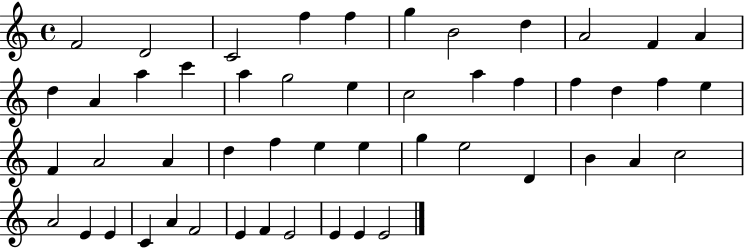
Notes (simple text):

F4/h D4/h C4/h F5/q F5/q G5/q B4/h D5/q A4/h F4/q A4/q D5/q A4/q A5/q C6/q A5/q G5/h E5/q C5/h A5/q F5/q F5/q D5/q F5/q E5/q F4/q A4/h A4/q D5/q F5/q E5/q E5/q G5/q E5/h D4/q B4/q A4/q C5/h A4/h E4/q E4/q C4/q A4/q F4/h E4/q F4/q E4/h E4/q E4/q E4/h